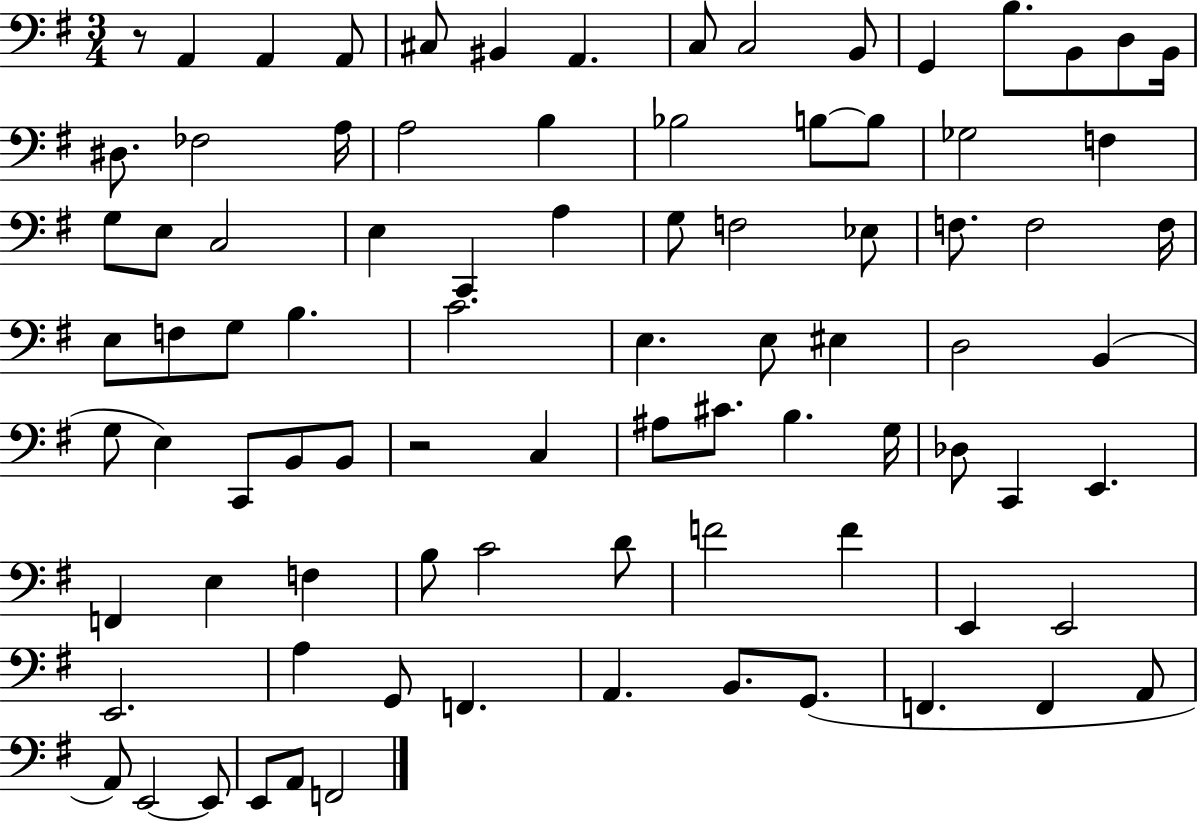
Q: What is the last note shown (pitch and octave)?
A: F2